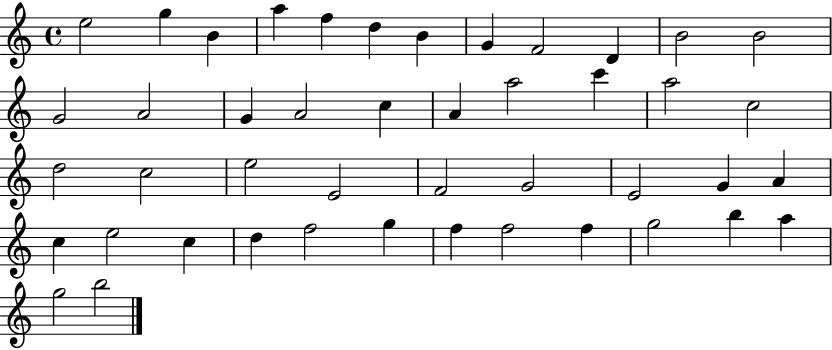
{
  \clef treble
  \time 4/4
  \defaultTimeSignature
  \key c \major
  e''2 g''4 b'4 | a''4 f''4 d''4 b'4 | g'4 f'2 d'4 | b'2 b'2 | \break g'2 a'2 | g'4 a'2 c''4 | a'4 a''2 c'''4 | a''2 c''2 | \break d''2 c''2 | e''2 e'2 | f'2 g'2 | e'2 g'4 a'4 | \break c''4 e''2 c''4 | d''4 f''2 g''4 | f''4 f''2 f''4 | g''2 b''4 a''4 | \break g''2 b''2 | \bar "|."
}